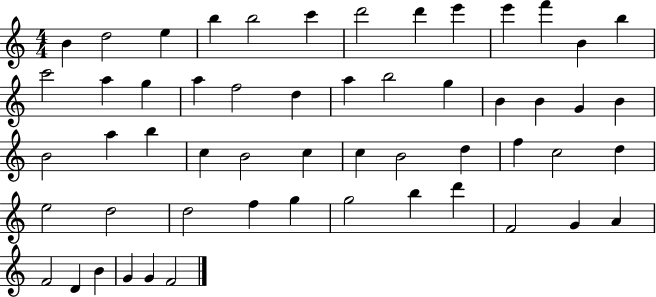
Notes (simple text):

B4/q D5/h E5/q B5/q B5/h C6/q D6/h D6/q E6/q E6/q F6/q B4/q B5/q C6/h A5/q G5/q A5/q F5/h D5/q A5/q B5/h G5/q B4/q B4/q G4/q B4/q B4/h A5/q B5/q C5/q B4/h C5/q C5/q B4/h D5/q F5/q C5/h D5/q E5/h D5/h D5/h F5/q G5/q G5/h B5/q D6/q F4/h G4/q A4/q F4/h D4/q B4/q G4/q G4/q F4/h